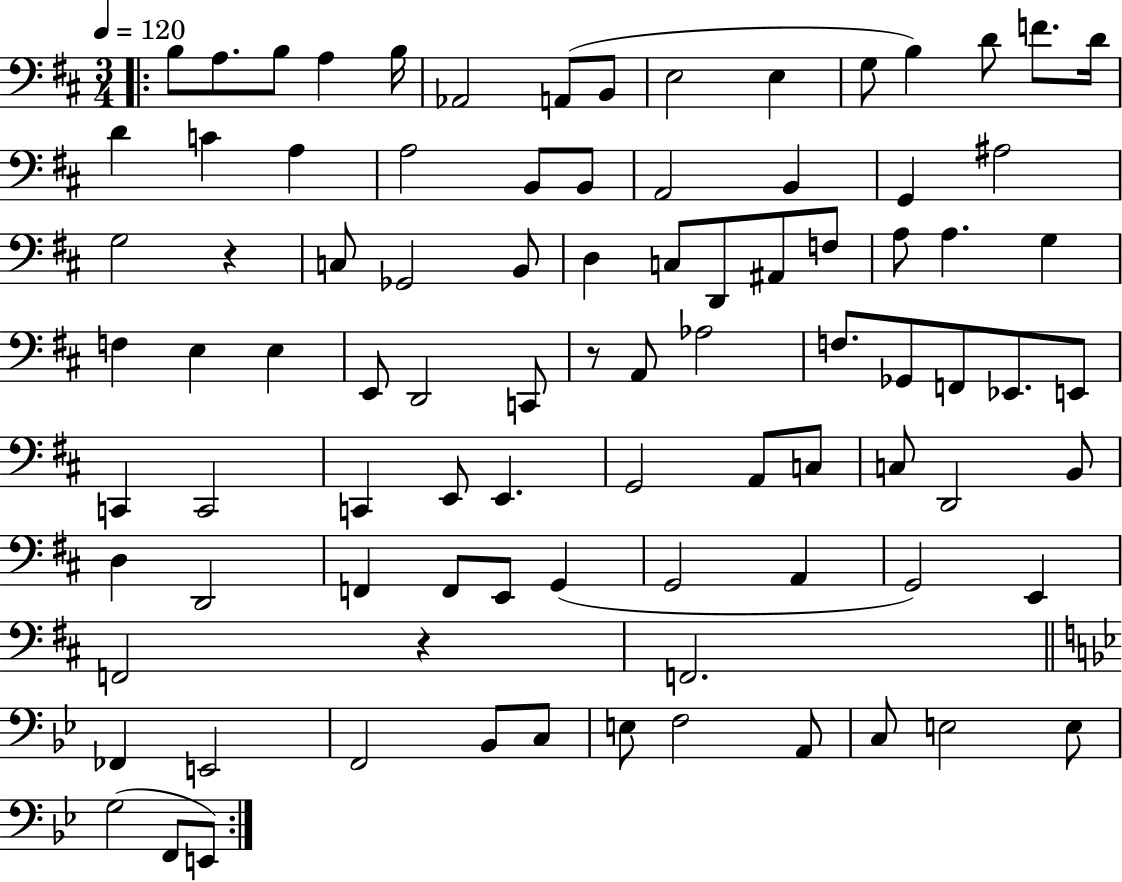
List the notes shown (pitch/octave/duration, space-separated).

B3/e A3/e. B3/e A3/q B3/s Ab2/h A2/e B2/e E3/h E3/q G3/e B3/q D4/e F4/e. D4/s D4/q C4/q A3/q A3/h B2/e B2/e A2/h B2/q G2/q A#3/h G3/h R/q C3/e Gb2/h B2/e D3/q C3/e D2/e A#2/e F3/e A3/e A3/q. G3/q F3/q E3/q E3/q E2/e D2/h C2/e R/e A2/e Ab3/h F3/e. Gb2/e F2/e Eb2/e. E2/e C2/q C2/h C2/q E2/e E2/q. G2/h A2/e C3/e C3/e D2/h B2/e D3/q D2/h F2/q F2/e E2/e G2/q G2/h A2/q G2/h E2/q F2/h R/q F2/h. Fb2/q E2/h F2/h Bb2/e C3/e E3/e F3/h A2/e C3/e E3/h E3/e G3/h F2/e E2/e